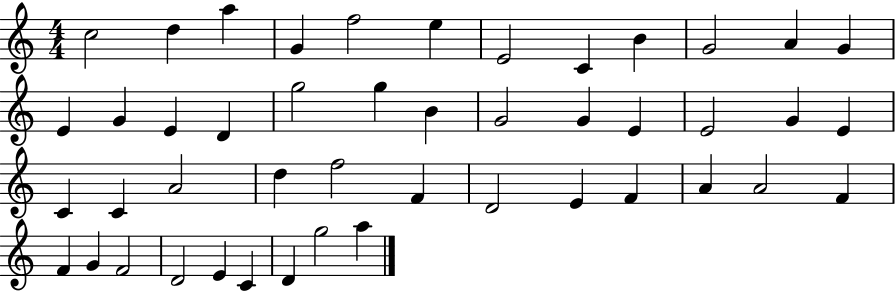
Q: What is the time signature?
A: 4/4